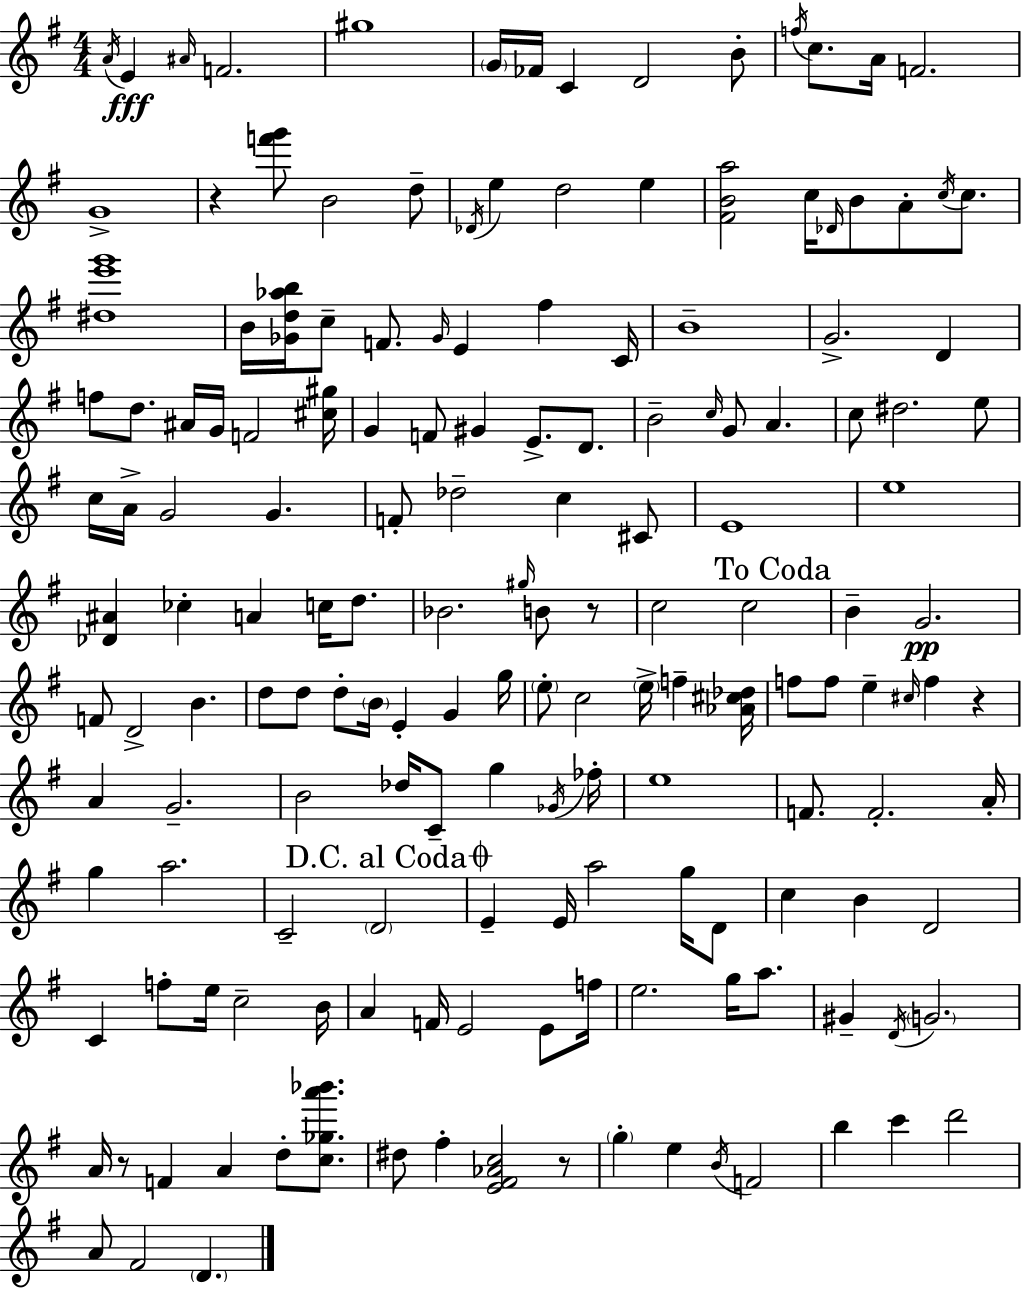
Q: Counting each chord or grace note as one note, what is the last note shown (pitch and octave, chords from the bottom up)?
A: D4